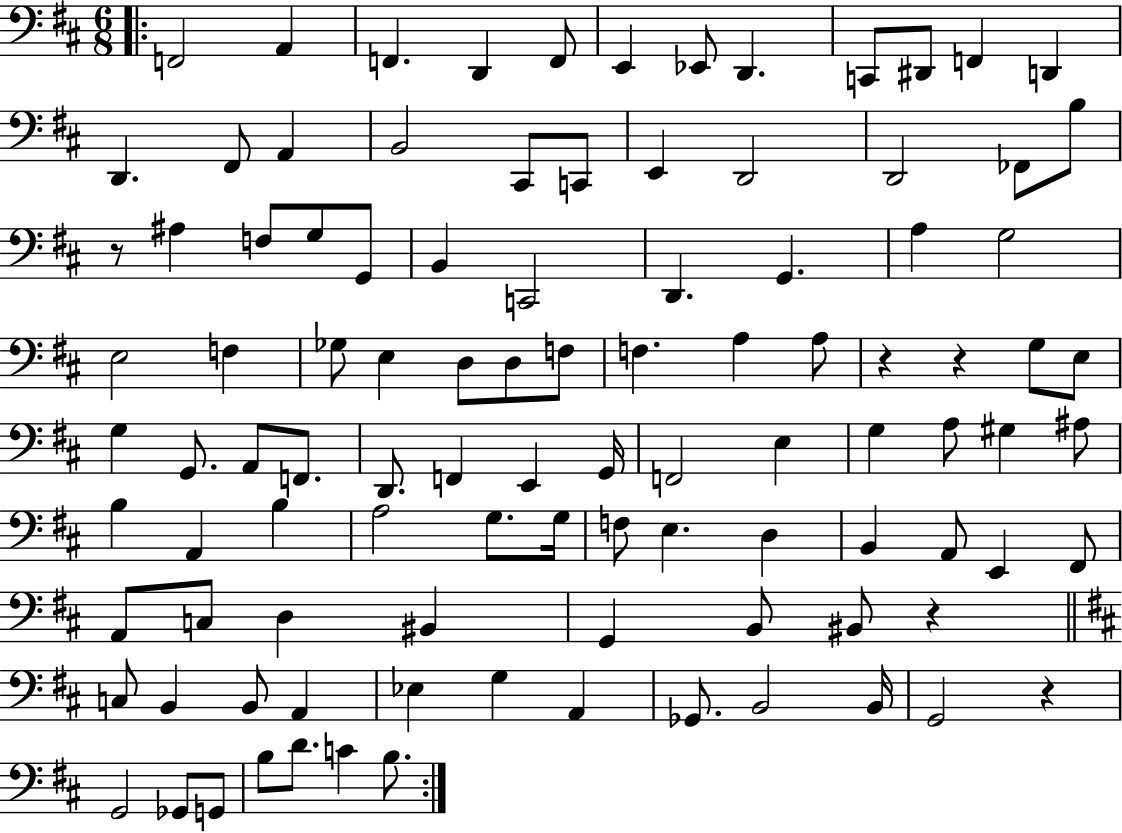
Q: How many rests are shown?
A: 5